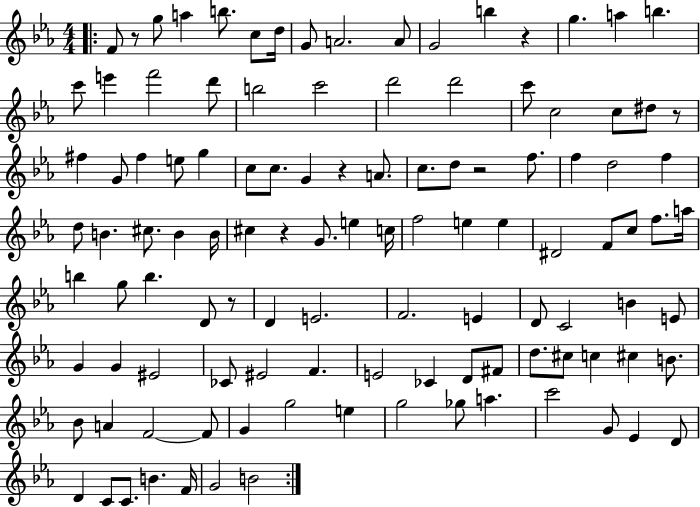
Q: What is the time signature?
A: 4/4